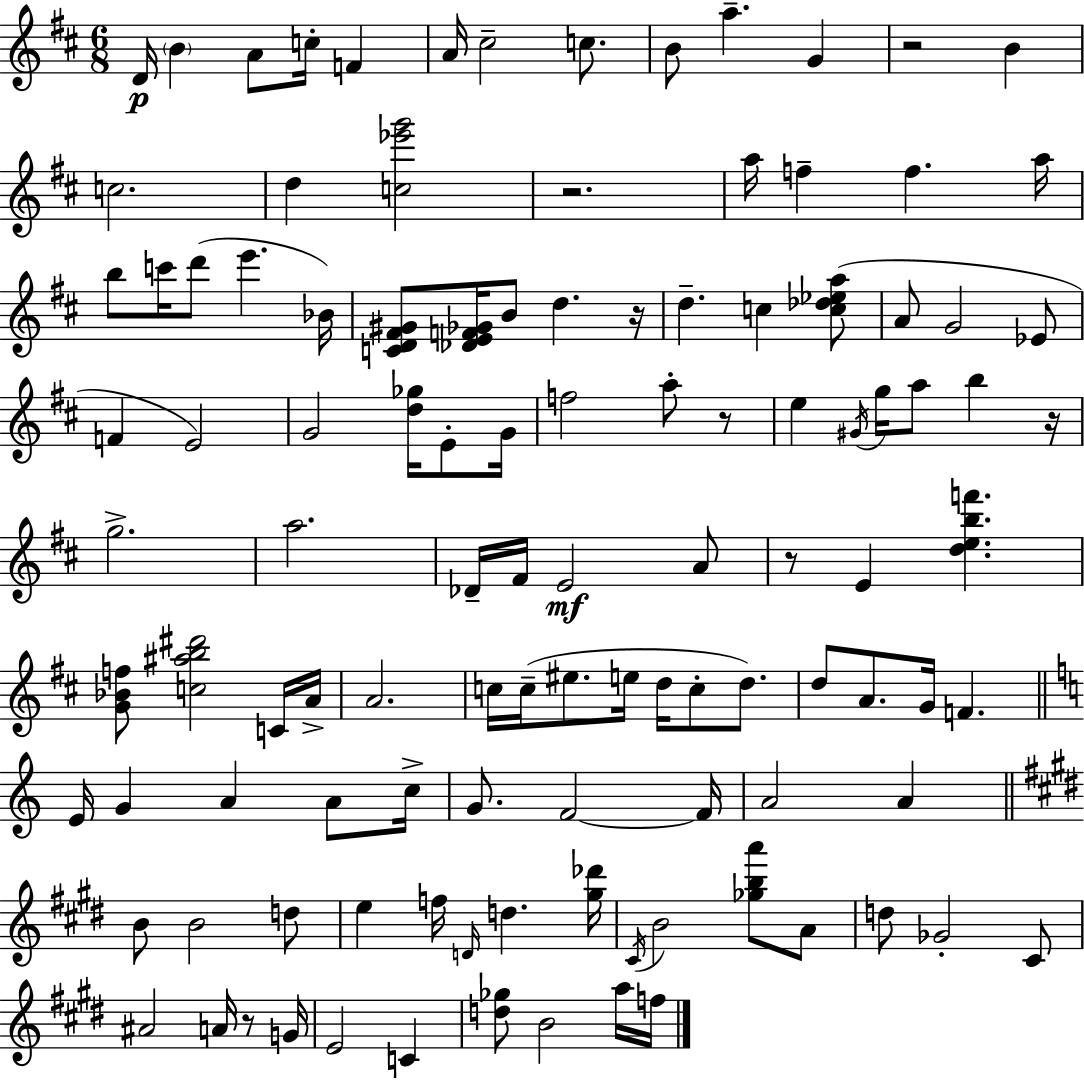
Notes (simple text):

D4/s B4/q A4/e C5/s F4/q A4/s C#5/h C5/e. B4/e A5/q. G4/q R/h B4/q C5/h. D5/q [C5,Eb6,G6]/h R/h. A5/s F5/q F5/q. A5/s B5/e C6/s D6/e E6/q. Bb4/s [C4,D4,F#4,G#4]/e [Db4,E4,F4,Gb4]/s B4/e D5/q. R/s D5/q. C5/q [C5,Db5,Eb5,A5]/e A4/e G4/h Eb4/e F4/q E4/h G4/h [D5,Gb5]/s E4/e G4/s F5/h A5/e R/e E5/q {G#4/s} G5/s A5/e B5/q R/s G5/h. A5/h. Db4/s F#4/s E4/h A4/e R/e E4/q [D5,E5,B5,F6]/q. [G4,Bb4,F5]/e [C5,A#5,B5,D#6]/h C4/s A4/s A4/h. C5/s C5/s E#5/e. E5/s D5/s C5/e D5/e. D5/e A4/e. G4/s F4/q. E4/s G4/q A4/q A4/e C5/s G4/e. F4/h F4/s A4/h A4/q B4/e B4/h D5/e E5/q F5/s {D4/s} D5/q. [G#5,Db6]/s {C#4/s} B4/h [Gb5,B5,A6]/e A4/e D5/e Gb4/h C#4/e A#4/h A4/s R/e G4/s E4/h C4/q [D5,Gb5]/e B4/h A5/s F5/s